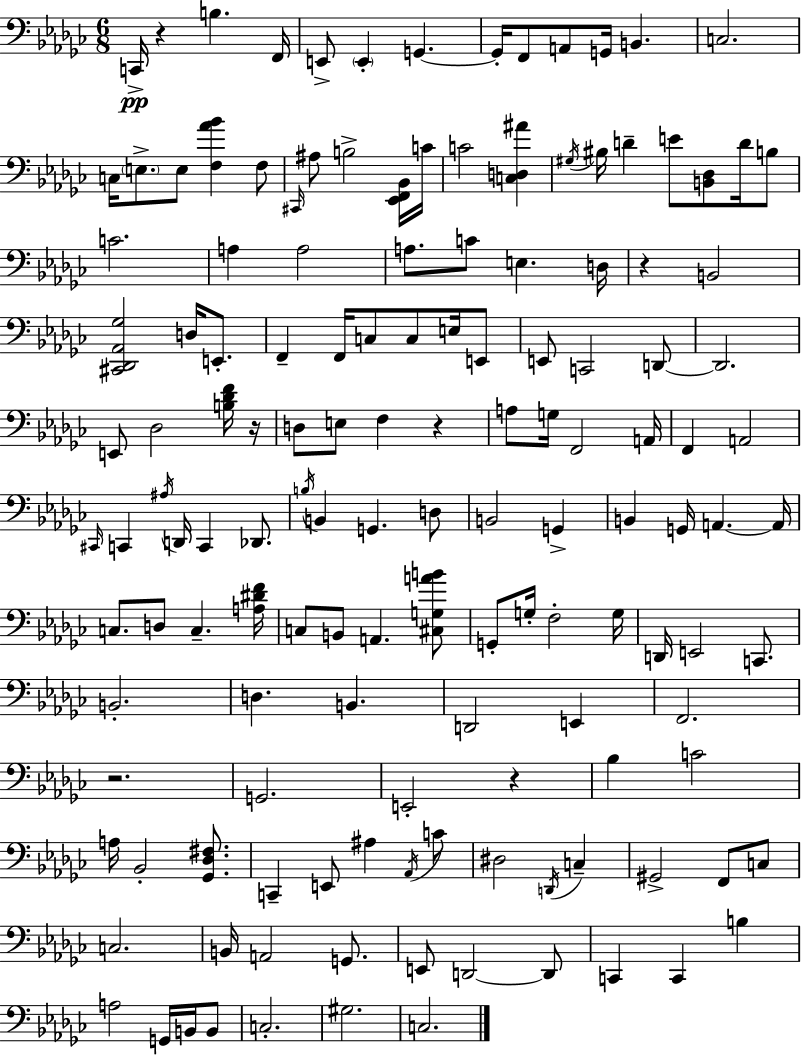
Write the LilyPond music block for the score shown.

{
  \clef bass
  \numericTimeSignature
  \time 6/8
  \key ees \minor
  c,16->\pp r4 b4. f,16 | e,8-> \parenthesize e,4-. g,4.~ | g,16-. f,8 a,8 g,16 b,4. | c2. | \break c16 \parenthesize e8.-> e8 <f aes' bes'>4 f8 | \grace { cis,16 } ais8 b2-> <ees, f, bes,>16 c'16 | c'2 <c d ais'>4 | \acciaccatura { gis16 } bis16 d'4-- e'8 <b, des>8 d'16 b8 | \break c'2. | a4 a2 | a8. c'8 e4. d16 | r4 b,2 | \break <cis, des, aes, ges>2 d16 e,8.-. | f,4-- f,16 c8 c8 e16 e,8 | e,8 c,2 d,8~ | d,2. | \break e,8 des2 <b des' f'>16 r16 | d8 e8 f4 r4 | a8 g16 f,2 a,16 | f,4 a,2 | \break \grace { cis,16 } c,4 \acciaccatura { ais16 } d,16 c,4 des,8. | \acciaccatura { b16 } b,4 g,4. d8 | b,2 g,4-> | b,4 g,16 a,4.~ a,16 | \break c8. d8 c4.-- <a dis' f'>16 | c8 b,8 a,4. <cis g a' b'>8 | g,8-. g16-. f2-. g16 | d,16 e,2 c,8. | \break b,2.-. | d4. b,4. | d,2 e,4 | f,2. | \break r2. | g,2. | e,2-. r4 | bes4 c'2 | \break a16 bes,2-. <ges, des fis>8. | c,4-- e,8 ais4 \acciaccatura { aes,16 } c'8 | dis2 \acciaccatura { d,16 } c4-- | gis,2-> f,8 c8 | \break c2. | b,16 a,2 g,8. | e,8 d,2~ d,8 | c,4 c,4 b4 | \break a2 g,16 b,16 b,8 | c2.-. | gis2. | c2. | \break \bar "|."
}